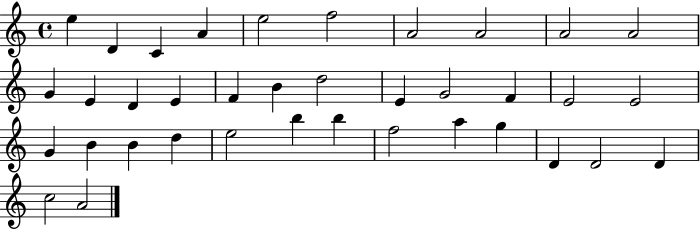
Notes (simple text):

E5/q D4/q C4/q A4/q E5/h F5/h A4/h A4/h A4/h A4/h G4/q E4/q D4/q E4/q F4/q B4/q D5/h E4/q G4/h F4/q E4/h E4/h G4/q B4/q B4/q D5/q E5/h B5/q B5/q F5/h A5/q G5/q D4/q D4/h D4/q C5/h A4/h